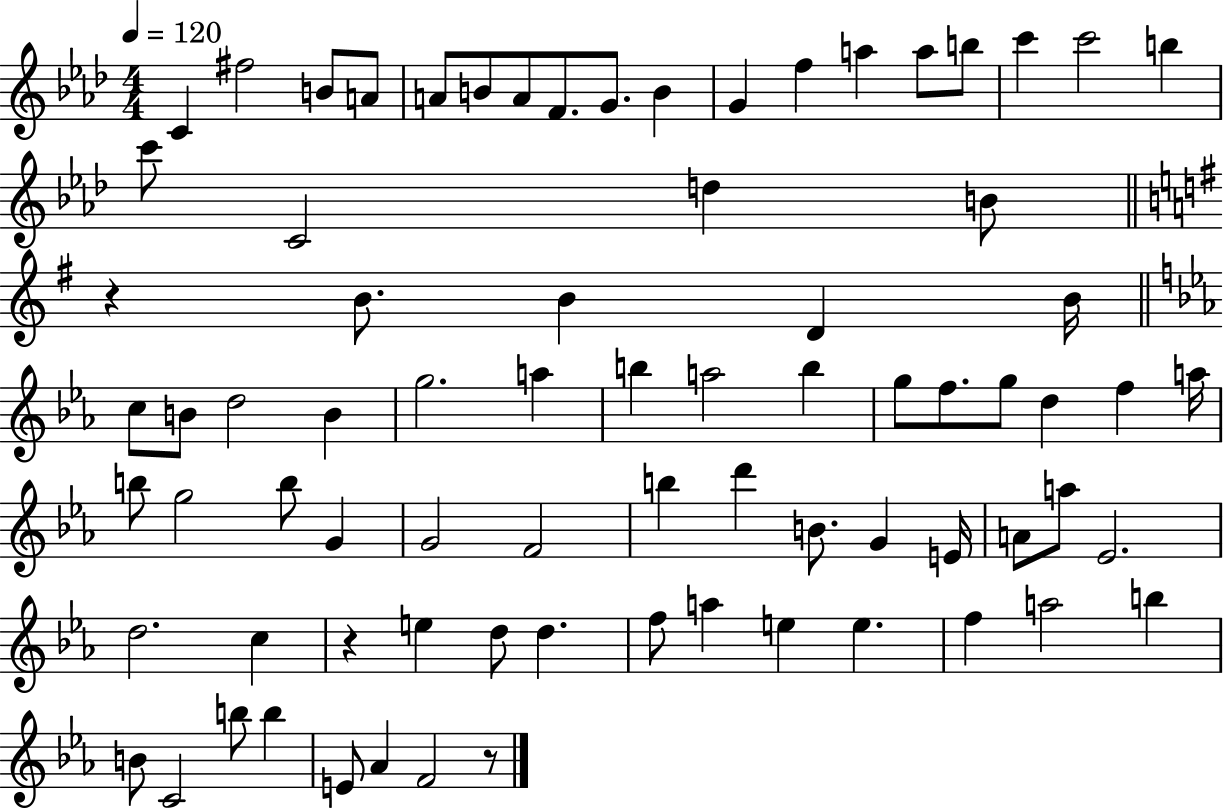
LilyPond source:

{
  \clef treble
  \numericTimeSignature
  \time 4/4
  \key aes \major
  \tempo 4 = 120
  c'4 fis''2 b'8 a'8 | a'8 b'8 a'8 f'8. g'8. b'4 | g'4 f''4 a''4 a''8 b''8 | c'''4 c'''2 b''4 | \break c'''8 c'2 d''4 b'8 | \bar "||" \break \key g \major r4 b'8. b'4 d'4 b'16 | \bar "||" \break \key c \minor c''8 b'8 d''2 b'4 | g''2. a''4 | b''4 a''2 b''4 | g''8 f''8. g''8 d''4 f''4 a''16 | \break b''8 g''2 b''8 g'4 | g'2 f'2 | b''4 d'''4 b'8. g'4 e'16 | a'8 a''8 ees'2. | \break d''2. c''4 | r4 e''4 d''8 d''4. | f''8 a''4 e''4 e''4. | f''4 a''2 b''4 | \break b'8 c'2 b''8 b''4 | e'8 aes'4 f'2 r8 | \bar "|."
}